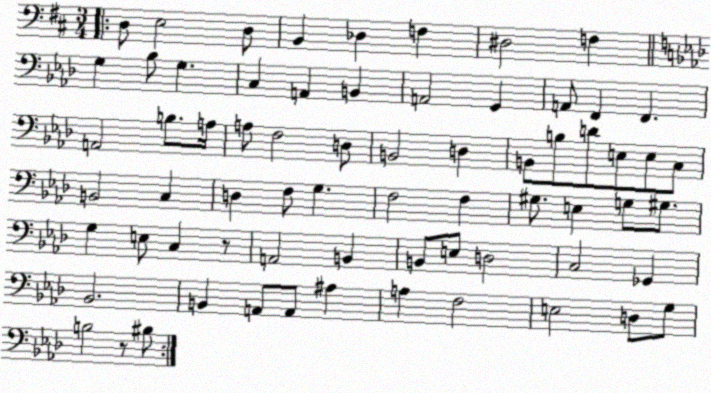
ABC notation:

X:1
T:
M:3/4
L:1/8
K:D clef=bass
|: D, E,4 D, | B,,2 _D,2 =F,2 | ^D,4 =F,2 ||
K:Ab clef=bass
G,2 B, G,3 | C,2 =A,,2 =B,,2 | =A,,4 G,,2 | =A,, F,,2 F,,3 |
=A,,4 =B,3/2 =A,/2 | =A, F,4 =D, | =B,,4 =D,2 | =B,, =B, =D =E, =E, C, |
=B,,4 C,2 | =D,2 F, G,3 | F,4 F,2 | ^G,3/2 =E,2 =G, ^G,3/2 |
G,2 =E, C,2 z | =A,,4 =B,,2 | =B,, =E, =D,4 | C,4 _G,,2 |
B,,6 | =B,,2 =A,, =A,, ^A,2 | =A,2 F,4 | =E,4 =D, G, |
=B,4 z ^B, :|